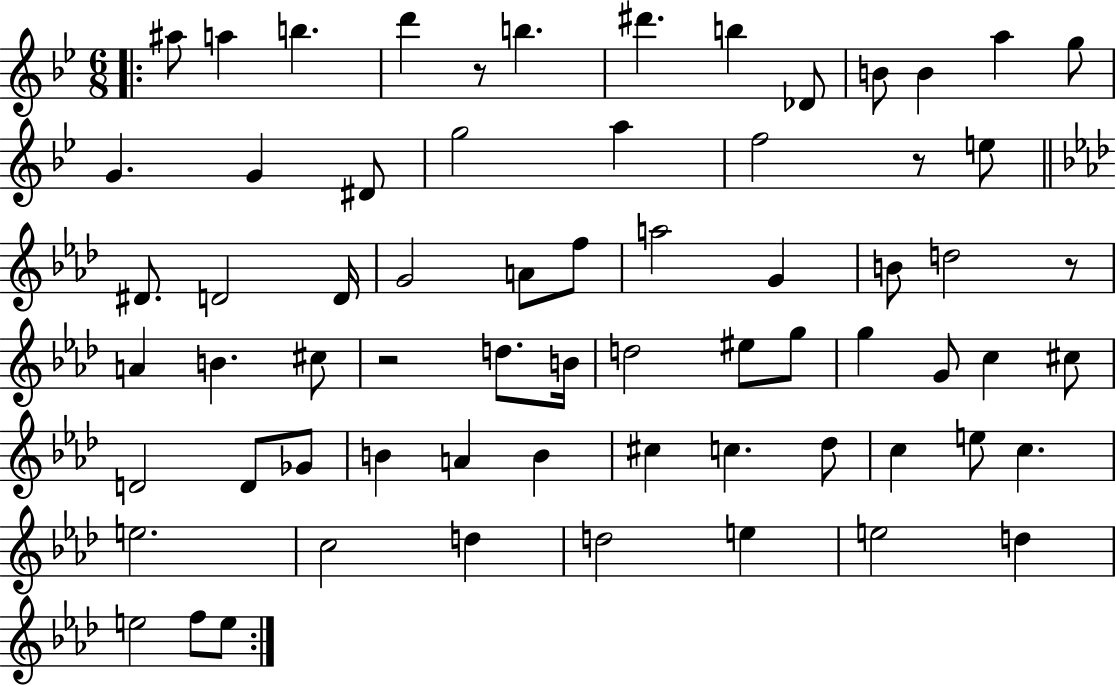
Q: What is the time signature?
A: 6/8